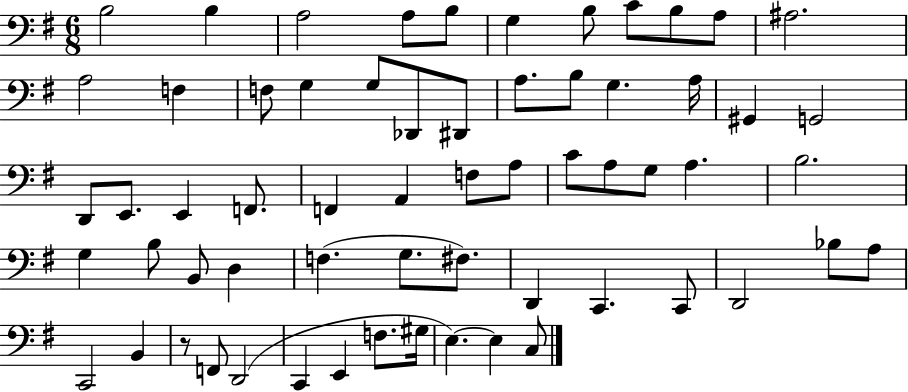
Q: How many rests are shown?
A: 1